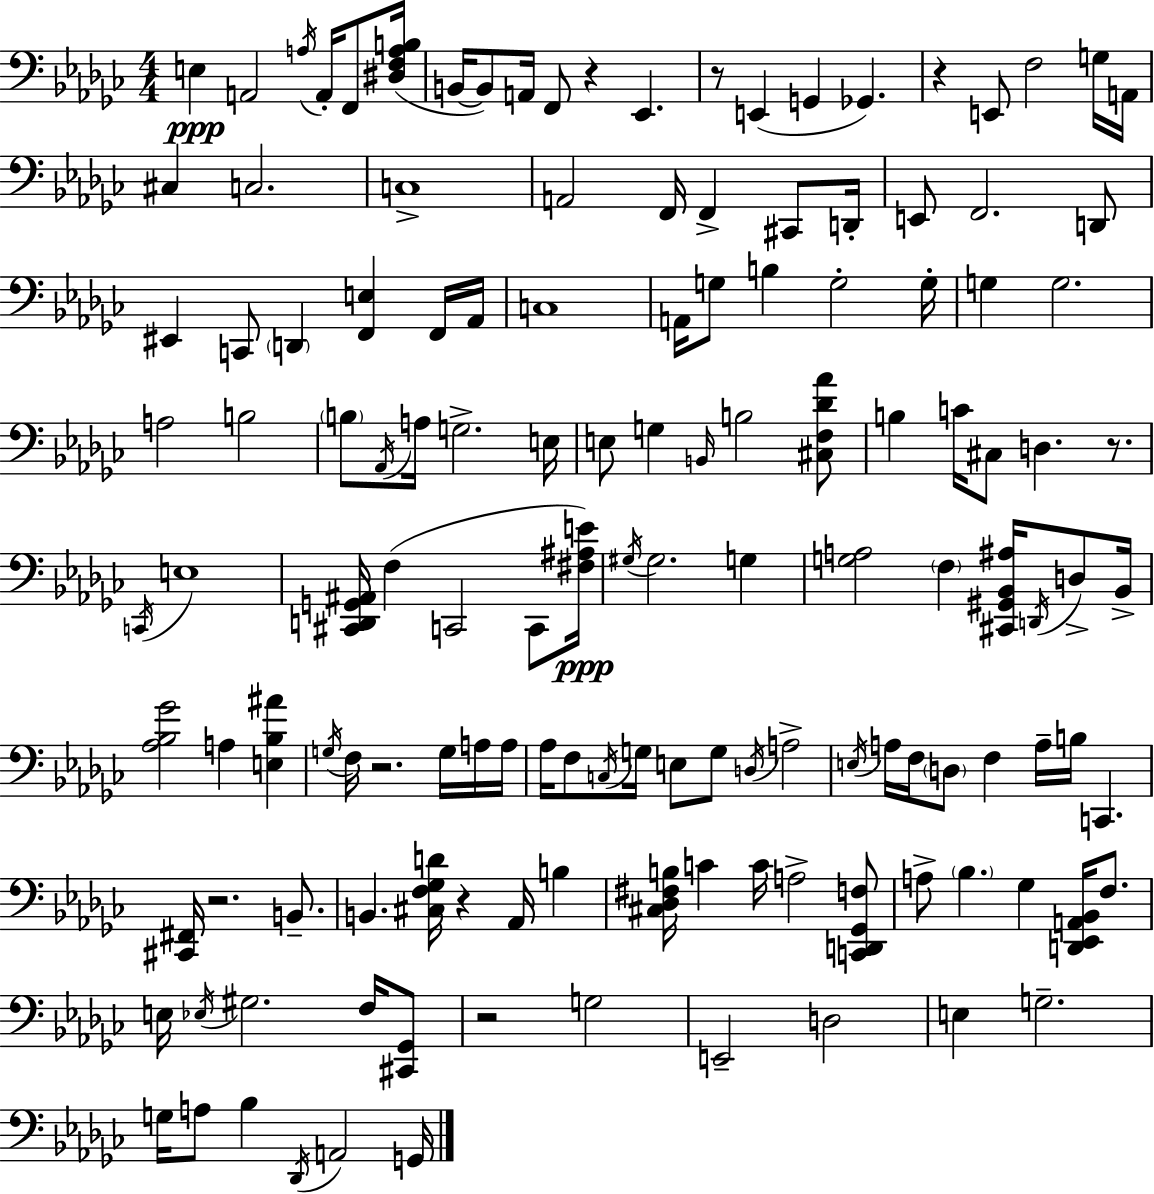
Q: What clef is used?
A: bass